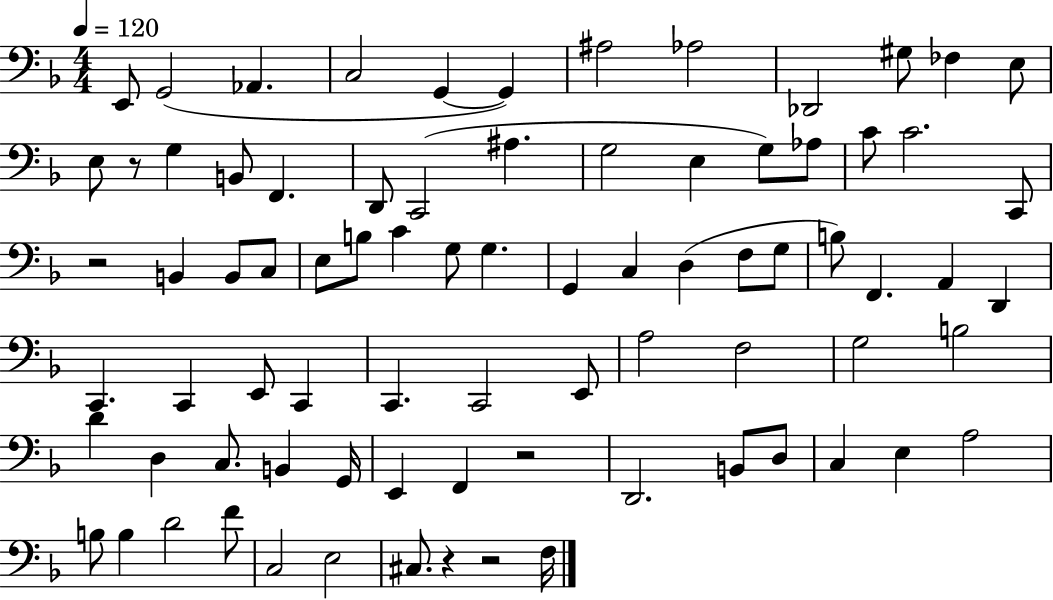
X:1
T:
M:4/4
L:1/8
Q:1/4=120
K:F clef=bass
E,, (G,,4 _A,,3 | C,4 G,,2- G,,2) | ^A,4 _A,4 | _D,,4 ^G, _F,2 E, |
E, z G,2 =B,, F,,3 | D,, (C,,4 ^A,3 | G,4 E,2 G,) _A, | C C6 C,, |
z4 =B,,2 =B,, C, | E, =B, C2 G, G,3 | G,,2 C,2 (D,2 F, G, | =B,) F,,3 A,,2 D,,2 |
C,,3 C,,2 E,, C,,2 | C,,3 C,,4 E,, | A,4 F,4 | G,4 =B,4 |
D2 D,2 C,3/2 =B,,2 G,,/2 | E,,2 F,,2 z4 | D,,6 =B,, D, | C,2 E,2 A,4 |
=B, =B,2 D4 F | C,4 E,4 | ^C,3/2 z2 z4 F,/2 |]